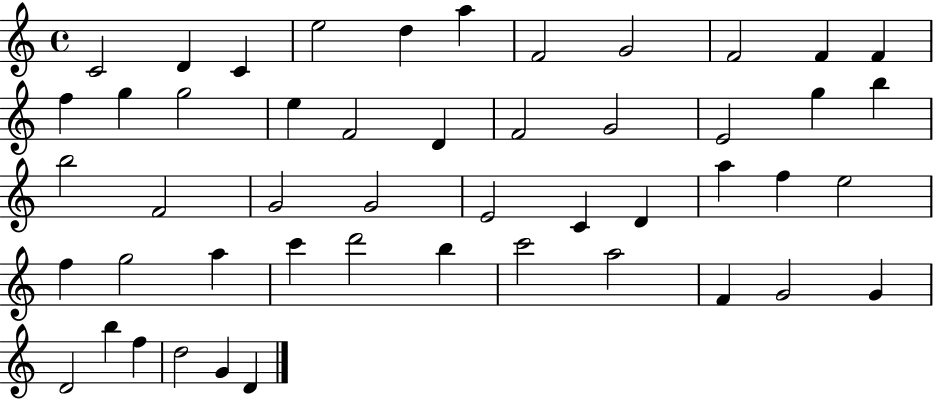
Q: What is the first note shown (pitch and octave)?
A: C4